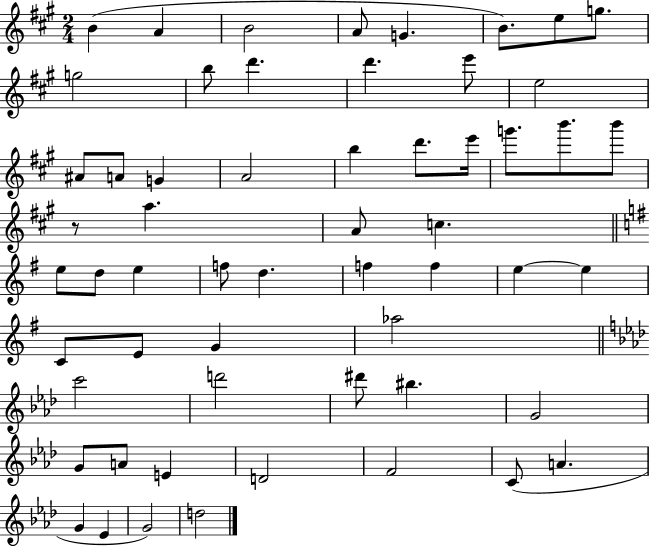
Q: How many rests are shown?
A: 1